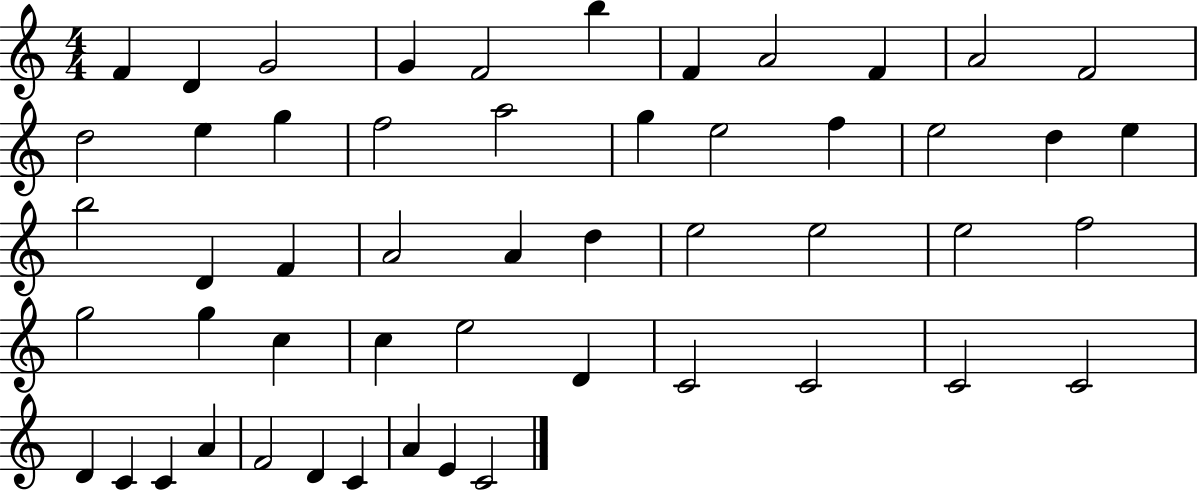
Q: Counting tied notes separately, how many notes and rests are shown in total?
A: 52